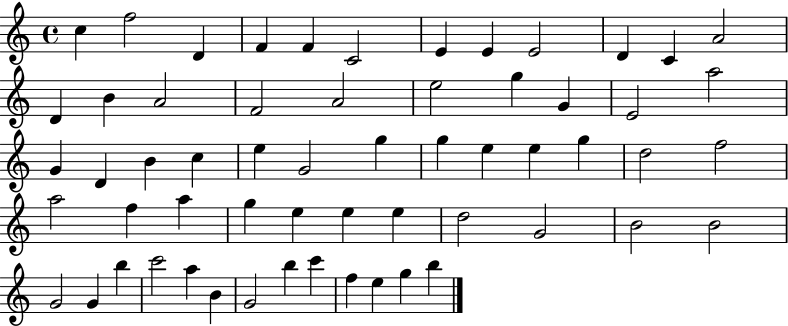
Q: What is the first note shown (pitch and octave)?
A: C5